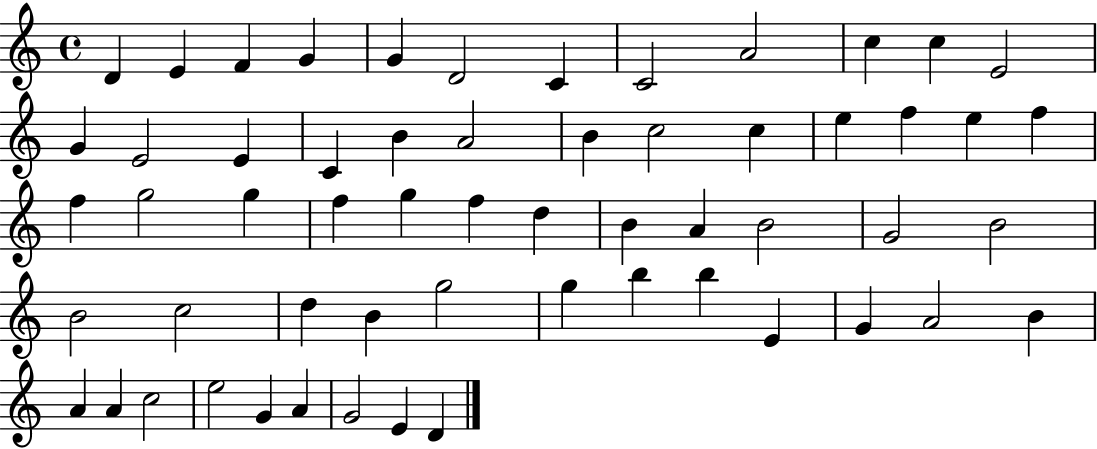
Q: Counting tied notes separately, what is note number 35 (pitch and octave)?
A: B4